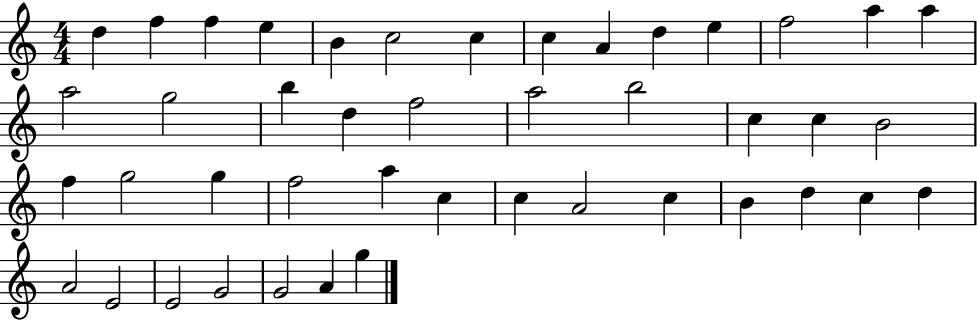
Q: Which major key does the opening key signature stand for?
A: C major